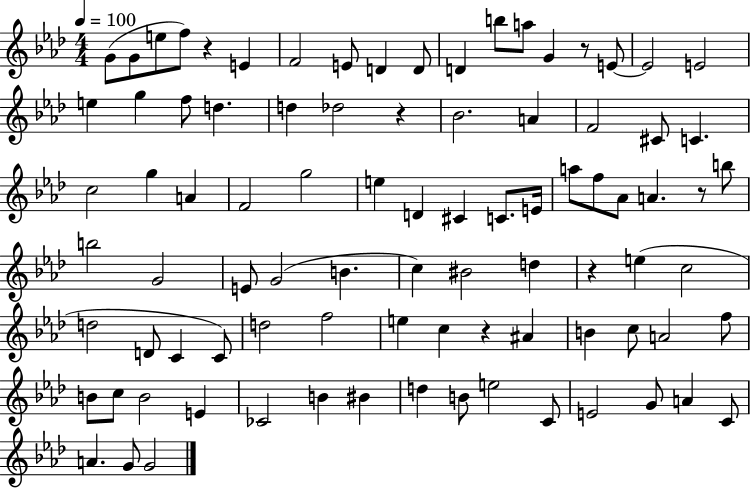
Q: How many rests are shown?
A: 6